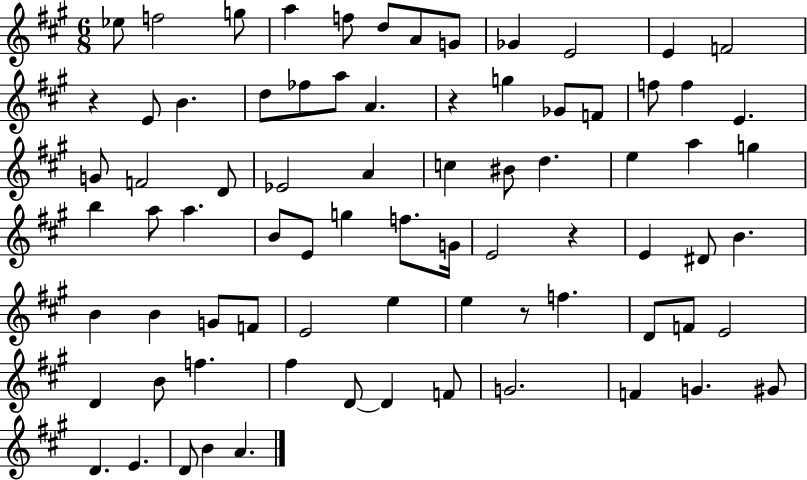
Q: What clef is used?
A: treble